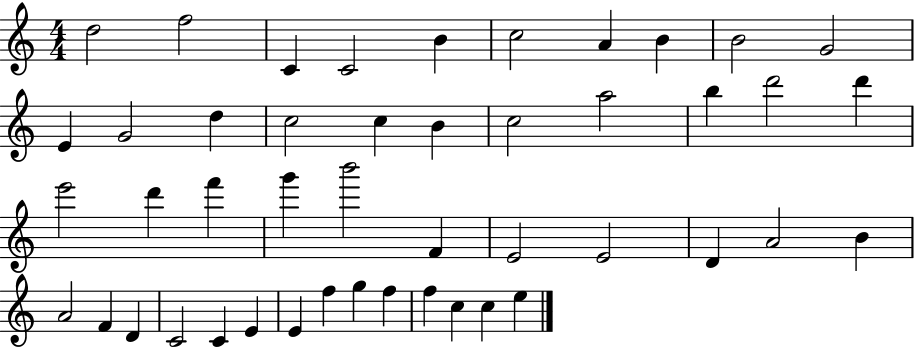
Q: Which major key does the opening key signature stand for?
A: C major